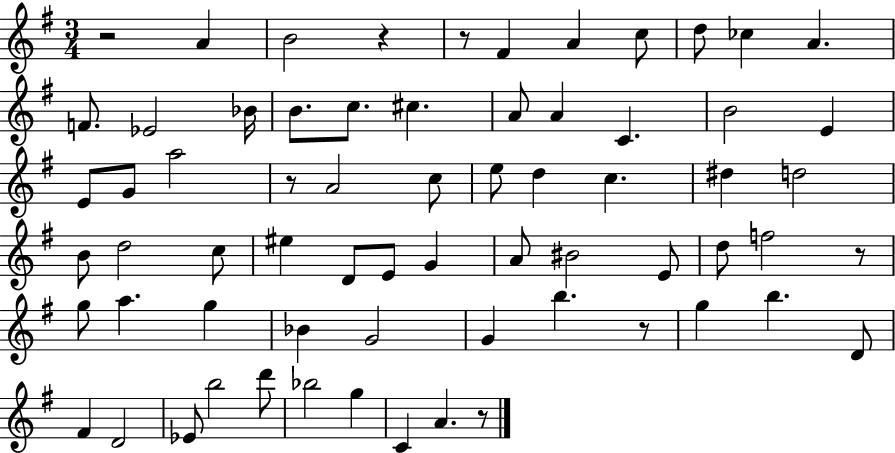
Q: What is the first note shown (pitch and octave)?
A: A4